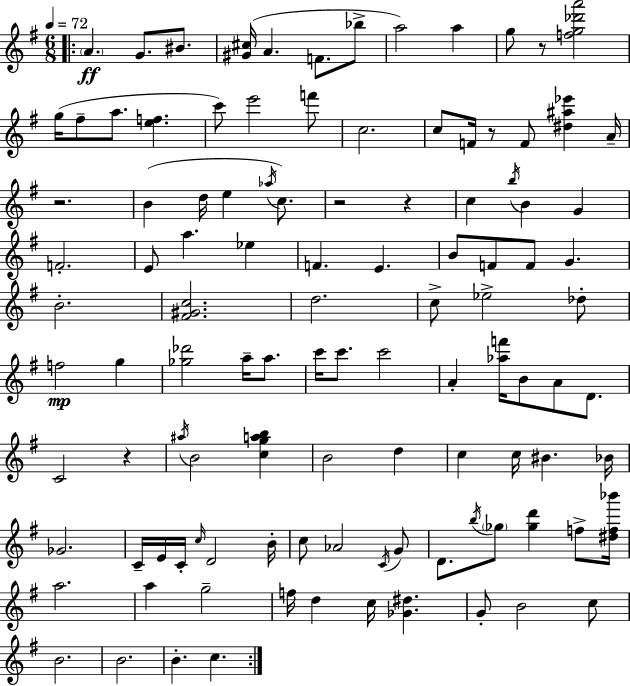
{
  \clef treble
  \numericTimeSignature
  \time 6/8
  \key e \minor
  \tempo 4 = 72
  \repeat volta 2 { \bar ".|:" \parenthesize a'4.\ff g'8. bis'8. | <gis' cis''>16( a'4. f'8. bes''8-> | a''2) a''4 | g''8 r8 <f'' g'' des''' a'''>2 | \break g''16( fis''8-- a''8. <e'' f''>4. | c'''8) e'''2 f'''8 | c''2. | c''8 f'16 r8 f'8 <dis'' ais'' ees'''>4 a'16-- | \break r2. | b'4( d''16 e''4 \acciaccatura { aes''16 } c''8.) | r2 r4 | c''4 \acciaccatura { b''16 } b'4 g'4 | \break f'2.-. | e'8 a''4. ees''4 | f'4. e'4. | b'8 f'8 f'8 g'4. | \break b'2.-. | <fis' gis' c''>2. | d''2. | c''8-> ees''2-> des''8-. | \break f''2\mp g''4 | <ges'' des'''>2 a''16-- a''8. | c'''16 c'''8. c'''2 | a'4-. <aes'' f'''>16 b'8 a'8 d'8. | \break c'2 r4 | \acciaccatura { ais''16 } b'2 <c'' g'' a'' b''>4 | b'2 d''4 | c''4 c''16 bis'4. bes'16 | \break ges'2. | c'16-- e'16 c'16-. \grace { c''16 } d'2 b'16-. | c''8 aes'2 \acciaccatura { c'16 } g'8 | d'8. \acciaccatura { b''16 } \parenthesize ges''8 <ges'' d'''>4 f''8-> <dis'' f'' bes'''>16 | \break a''2. | a''4 g''2-- | f''16 d''4 c''16 <ges' dis''>4. | g'8-. b'2 c''8 | \break b'2. | b'2. | b'4.-. c''4. | }
}